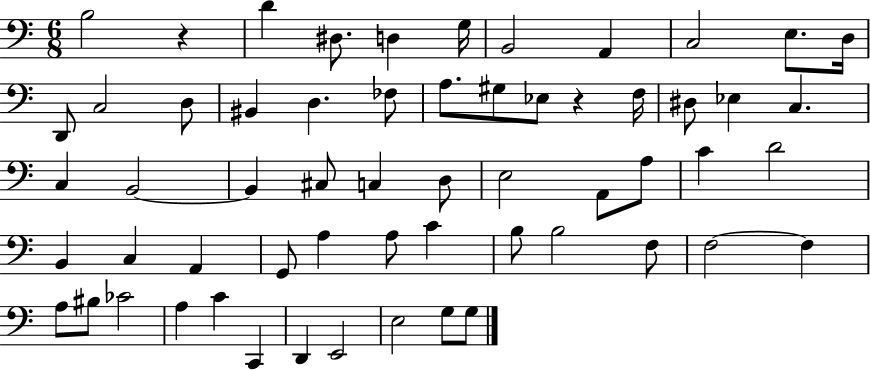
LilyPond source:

{
  \clef bass
  \numericTimeSignature
  \time 6/8
  \key c \major
  b2 r4 | d'4 dis8. d4 g16 | b,2 a,4 | c2 e8. d16 | \break d,8 c2 d8 | bis,4 d4. fes8 | a8. gis8 ees8 r4 f16 | dis8 ees4 c4. | \break c4 b,2~ | b,4 cis8 c4 d8 | e2 a,8 a8 | c'4 d'2 | \break b,4 c4 a,4 | g,8 a4 a8 c'4 | b8 b2 f8 | f2~ f4 | \break a8 bis8 ces'2 | a4 c'4 c,4 | d,4 e,2 | e2 g8 g8 | \break \bar "|."
}